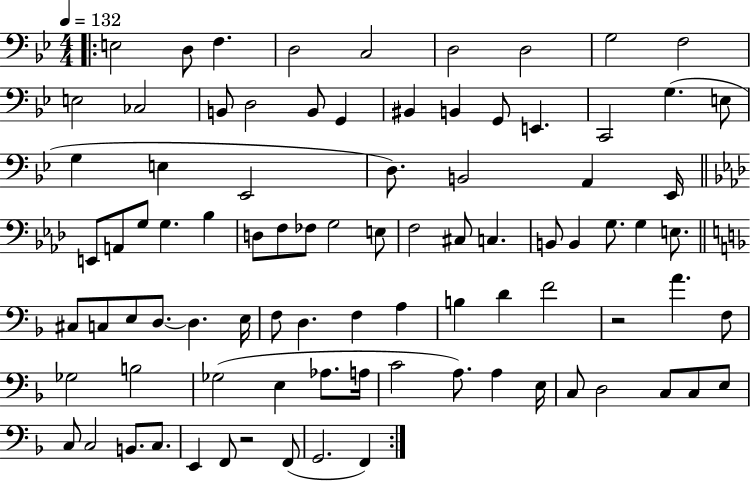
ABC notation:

X:1
T:
M:4/4
L:1/8
Q:1/4=132
K:Bb clef=bass
|: =E,4 D, F,3 | D,4 C,4 | D,4 D,4 | G,4 F,4 |
=E,4 _C,4 | =B,, D,4 =B,, G,,2 | ^B,,2 =B,,2 G,, =E,,3 | C,,4 (G,3 =E, |
G,2 =E,2 _E,,4 | D,3/2) =B,,4 A,,2 E,,/2 ||
K:Ab clef=bass
=E,, =A,, G, G,3 B,2 | =D, F, _F, G,4 =E, | F,4 ^C, =C,3 | =B,, =B,,2 G,3/2 G,2 =E,3/2 ||
K:F clef=bass
^C, =C, E, D,3/2- D,3 E,/2 | F, D,3 F,2 A,2 | =B,2 D2 F4 | z4 A3 F, |
_G,4 =B,4 | (_G,4 E,2 _A,3/2 =A,/2 | C4 A,3/2) A,2 E,/2 | C, D,4 C, C, E, |
C, C,4 =B,,3/2 C,3/2 | E,,2 F,, z4 (F,, | G,,6 F,,2) :|